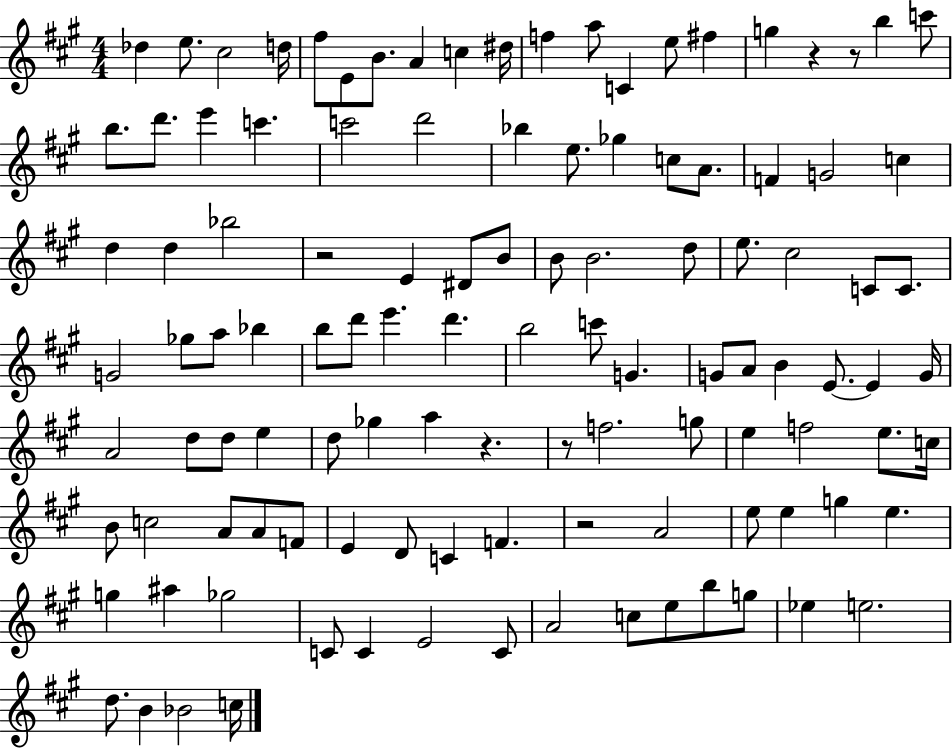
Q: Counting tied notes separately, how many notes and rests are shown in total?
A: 113